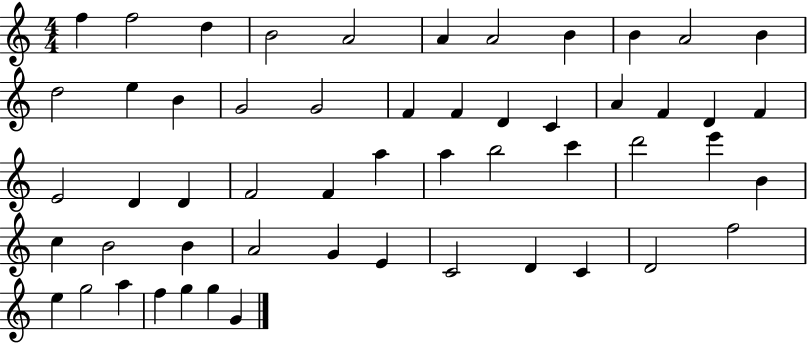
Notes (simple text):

F5/q F5/h D5/q B4/h A4/h A4/q A4/h B4/q B4/q A4/h B4/q D5/h E5/q B4/q G4/h G4/h F4/q F4/q D4/q C4/q A4/q F4/q D4/q F4/q E4/h D4/q D4/q F4/h F4/q A5/q A5/q B5/h C6/q D6/h E6/q B4/q C5/q B4/h B4/q A4/h G4/q E4/q C4/h D4/q C4/q D4/h F5/h E5/q G5/h A5/q F5/q G5/q G5/q G4/q